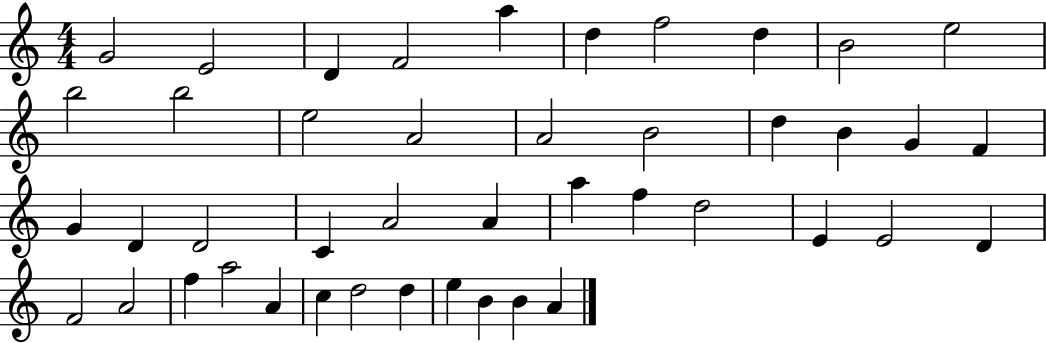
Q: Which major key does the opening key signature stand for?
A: C major